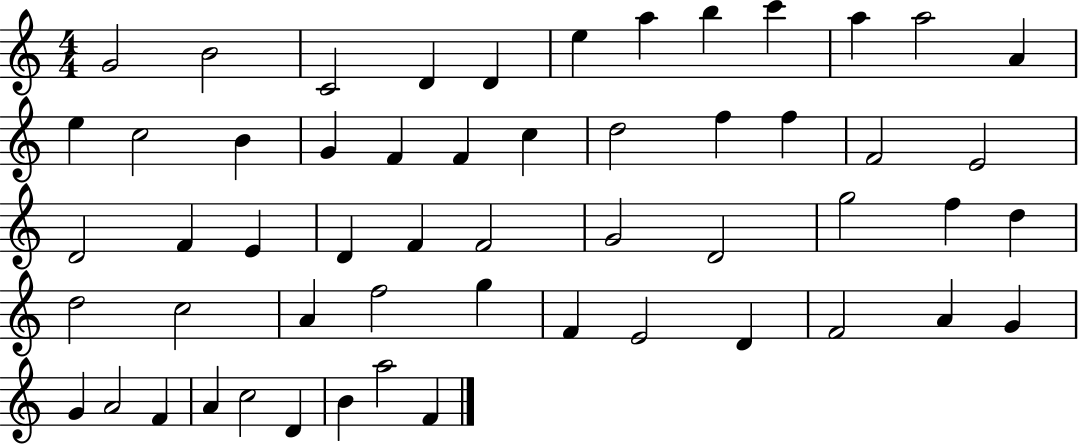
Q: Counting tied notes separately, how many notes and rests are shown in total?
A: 55